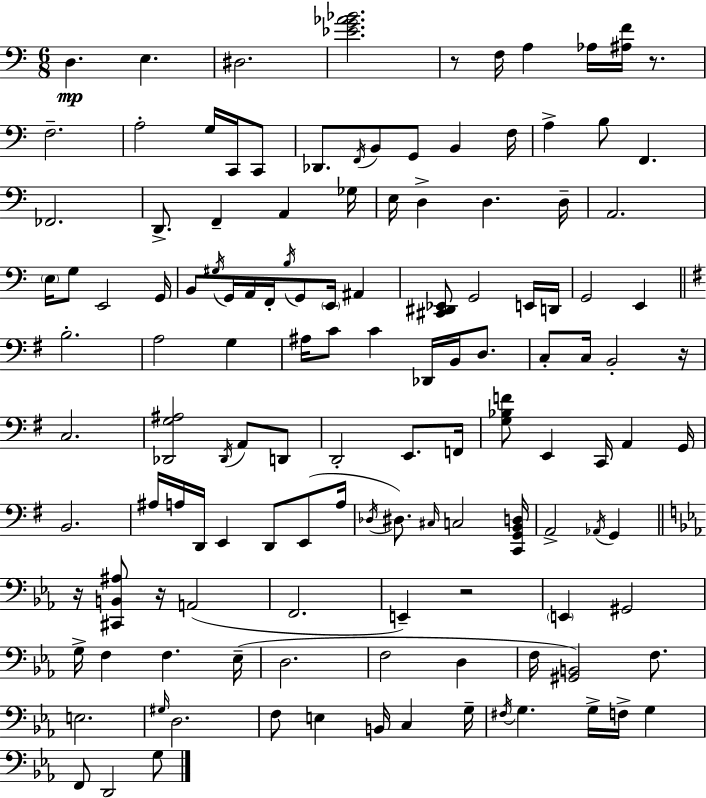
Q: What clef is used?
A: bass